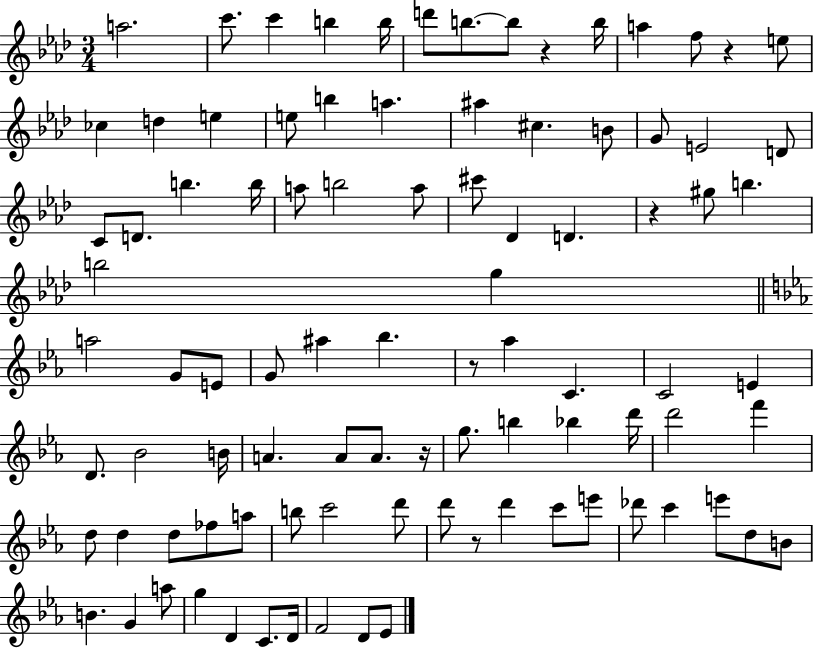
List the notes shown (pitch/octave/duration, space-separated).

A5/h. C6/e. C6/q B5/q B5/s D6/e B5/e. B5/e R/q B5/s A5/q F5/e R/q E5/e Cb5/q D5/q E5/q E5/e B5/q A5/q. A#5/q C#5/q. B4/e G4/e E4/h D4/e C4/e D4/e. B5/q. B5/s A5/e B5/h A5/e C#6/e Db4/q D4/q. R/q G#5/e B5/q. B5/h G5/q A5/h G4/e E4/e G4/e A#5/q Bb5/q. R/e Ab5/q C4/q. C4/h E4/q D4/e. Bb4/h B4/s A4/q. A4/e A4/e. R/s G5/e. B5/q Bb5/q D6/s D6/h F6/q D5/e D5/q D5/e Fb5/e A5/e B5/e C6/h D6/e D6/e R/e D6/q C6/e E6/e Db6/e C6/q E6/e D5/e B4/e B4/q. G4/q A5/e G5/q D4/q C4/e. D4/s F4/h D4/e Eb4/e